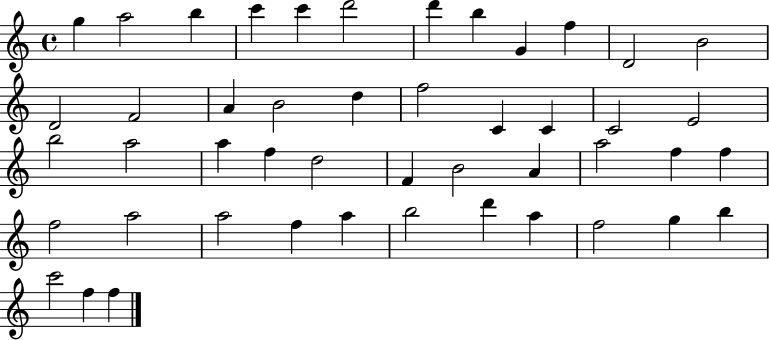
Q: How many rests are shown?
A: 0